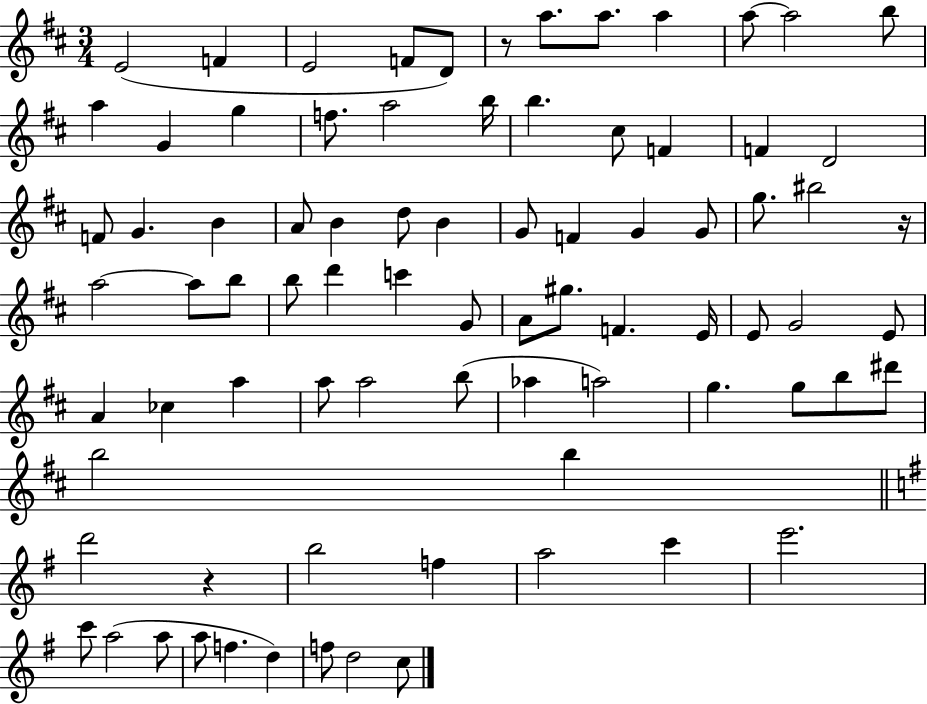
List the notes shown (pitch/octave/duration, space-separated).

E4/h F4/q E4/h F4/e D4/e R/e A5/e. A5/e. A5/q A5/e A5/h B5/e A5/q G4/q G5/q F5/e. A5/h B5/s B5/q. C#5/e F4/q F4/q D4/h F4/e G4/q. B4/q A4/e B4/q D5/e B4/q G4/e F4/q G4/q G4/e G5/e. B#5/h R/s A5/h A5/e B5/e B5/e D6/q C6/q G4/e A4/e G#5/e. F4/q. E4/s E4/e G4/h E4/e A4/q Cb5/q A5/q A5/e A5/h B5/e Ab5/q A5/h G5/q. G5/e B5/e D#6/e B5/h B5/q D6/h R/q B5/h F5/q A5/h C6/q E6/h. C6/e A5/h A5/e A5/e F5/q. D5/q F5/e D5/h C5/e